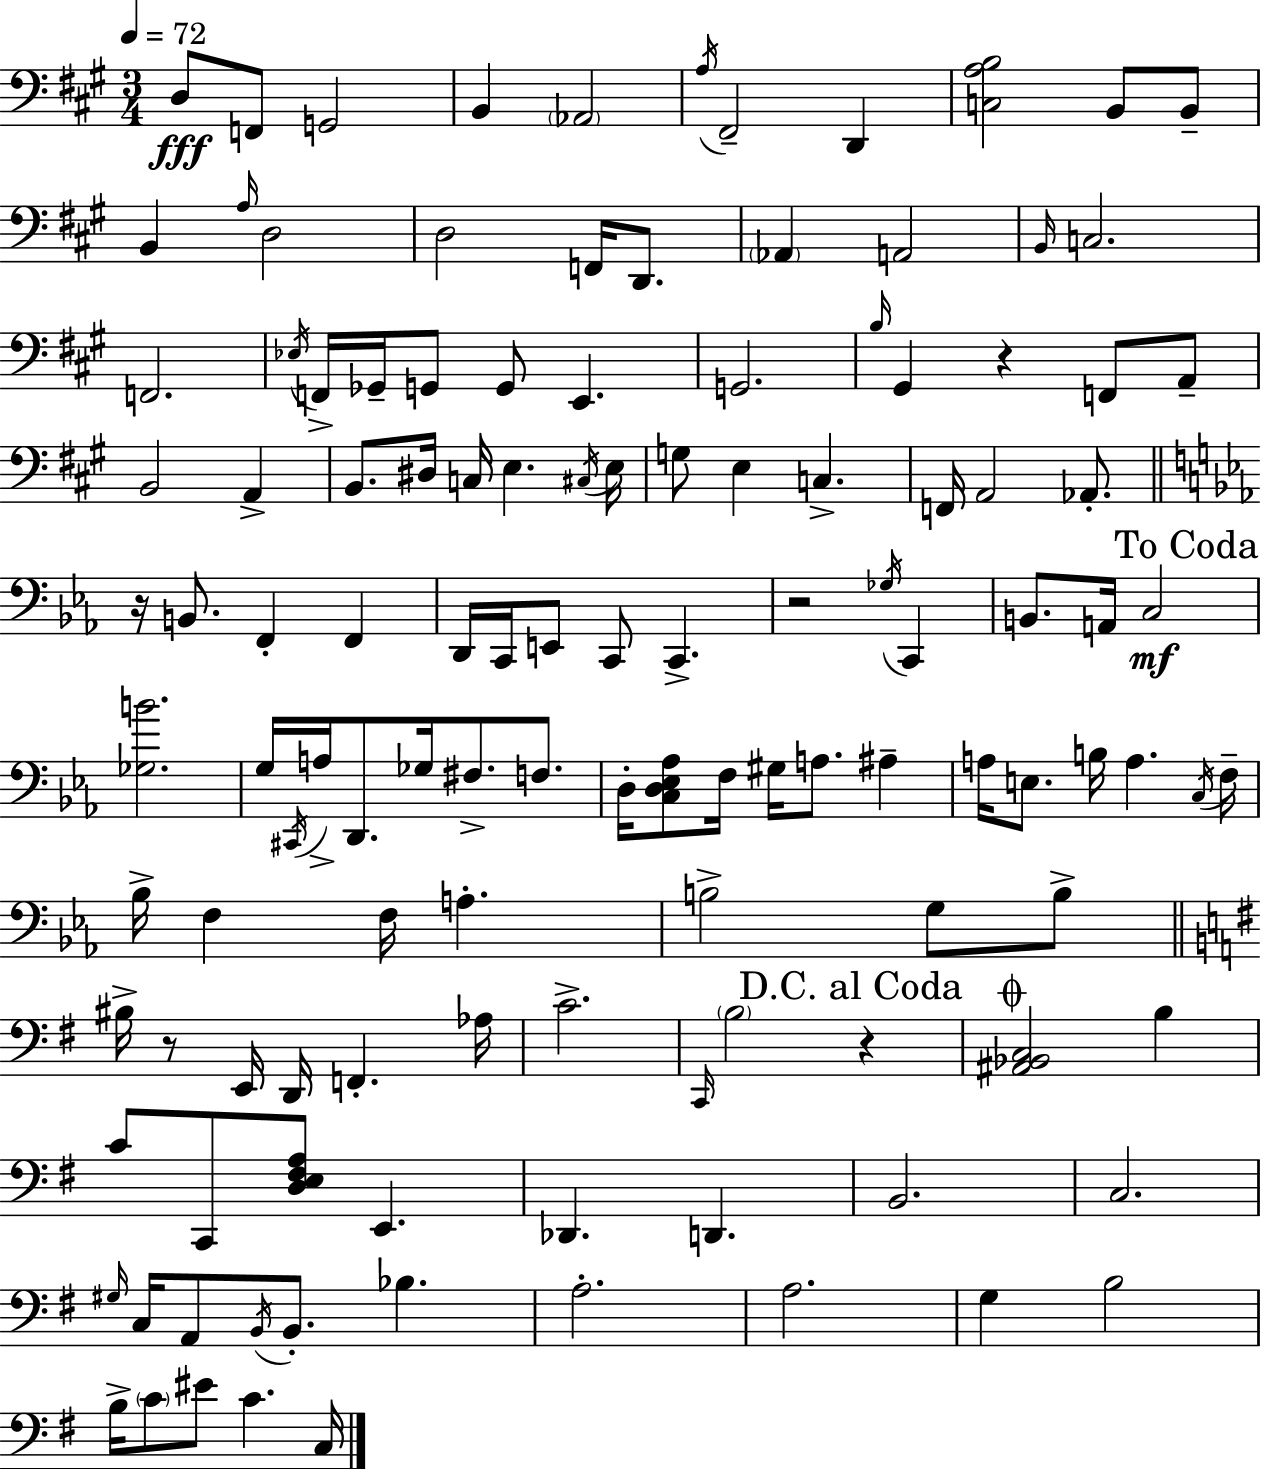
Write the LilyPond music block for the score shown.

{
  \clef bass
  \numericTimeSignature
  \time 3/4
  \key a \major
  \tempo 4 = 72
  d8\fff f,8 g,2 | b,4 \parenthesize aes,2 | \acciaccatura { a16 } fis,2-- d,4 | <c a b>2 b,8 b,8-- | \break b,4 \grace { a16 } d2 | d2 f,16 d,8. | \parenthesize aes,4 a,2 | \grace { b,16 } c2. | \break f,2. | \acciaccatura { ees16 } f,16-> ges,16-- g,8 g,8 e,4. | g,2. | \grace { b16 } gis,4 r4 f,8 a,8-- | \break b,2 a,4-> | b,8. dis16 c16 e4. \acciaccatura { cis16 } e16 | g8 e4 c4.-> | f,16 a,2 aes,8.-. | \break \bar "||" \break \key ees \major r16 b,8. f,4-. f,4 | d,16 c,16 e,8 c,8 c,4.-> | r2 \acciaccatura { ges16 } c,4 | b,8. a,16 c2\mf | \break \once \override Score.RehearsalMark.break-visibility = #begin-of-line-invisible \once \override Score.RehearsalMark.self-alignment-X = #RIGHT \mark "To Coda" <ges b'>2. | g16 \acciaccatura { cis,16 } a16-> d,8. ges16 fis8.-> f8. | d16-. <c d ees aes>8 f16 gis16 a8. ais4-- | a16 e8. b16 a4. \acciaccatura { c16 } f16-- | \break bes16-> f4 f16 a4.-. | b2-> g8 b8-> | \bar "||" \break \key g \major bis16-> r8 e,16 d,16 f,4.-. aes16 | c'2.-> | \grace { c,16 } \parenthesize b2 r4 | \once \override Score.RehearsalMark.break-visibility = #begin-of-line-invisible \once \override Score.RehearsalMark.self-alignment-X = #RIGHT \mark "D.C. al Coda" <>^\markup { \musicglyph "scripts.coda" } <ais, bes, c>2 b4 | \break c'8 c,8 <d e fis a>8 e,4. | des,4. d,4. | b,2. | c2. | \break \grace { gis16 } c16 a,8 \acciaccatura { b,16 } b,8.-. bes4. | a2.-. | a2. | g4 b2 | \break b16-> \parenthesize c'8 eis'8 c'4. c16 | \bar "|."
}